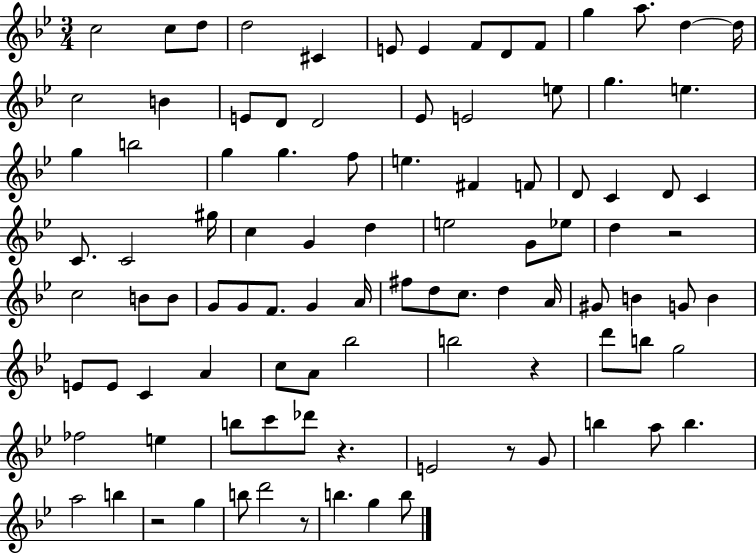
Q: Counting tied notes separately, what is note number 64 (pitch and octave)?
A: E4